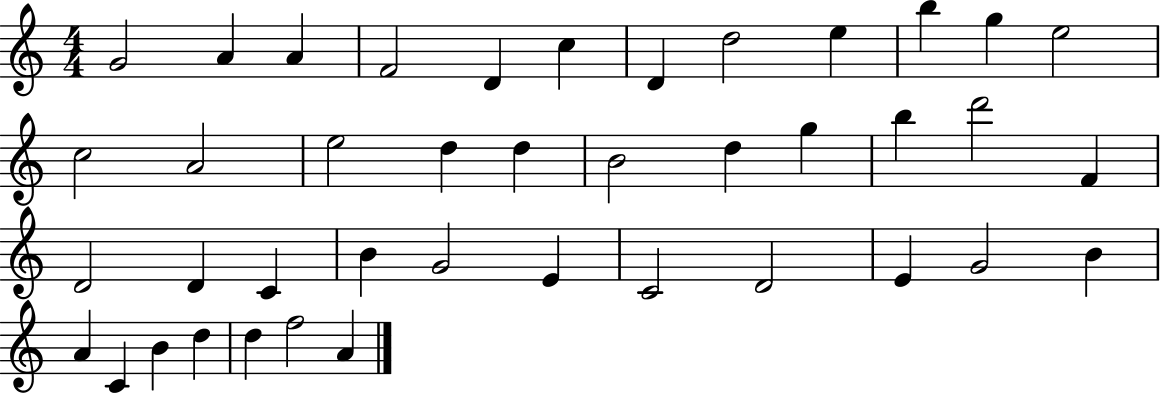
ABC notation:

X:1
T:
M:4/4
L:1/8
K:C
G4 A2 A2 | F4 D2 c2 | D2 d4 e2 | b2 g2 e4 |
c4 A4 | e4 d2 d2 | B4 d2 g2 | b2 d'4 F2 |
D4 D2 C2 | B2 G4 E2 | C4 D4 | E2 G4 B2 |
A2 C2 B2 d2 | d2 f4 A2 |]